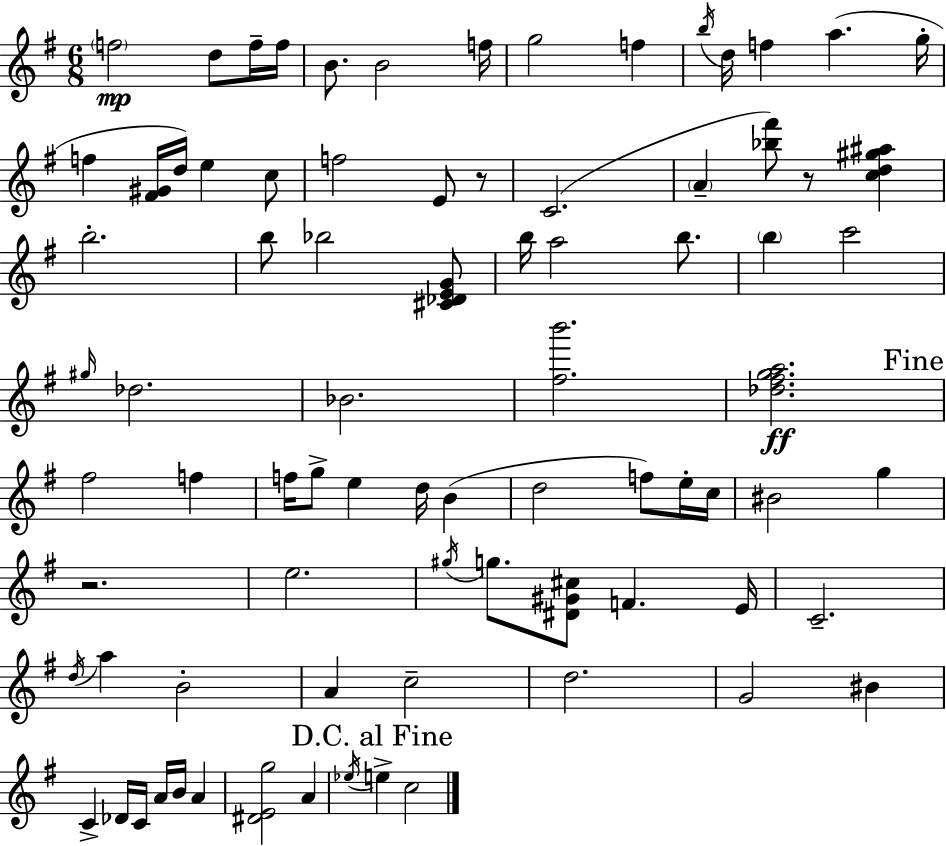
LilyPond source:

{
  \clef treble
  \numericTimeSignature
  \time 6/8
  \key e \minor
  \parenthesize f''2\mp d''8 f''16-- f''16 | b'8. b'2 f''16 | g''2 f''4 | \acciaccatura { b''16 } d''16 f''4 a''4.( g''16-. | \break f''4 <fis' gis'>16 d''16) e''4 c''8 | f''2 e'8 r8 | c'2.( | \parenthesize a'4-- <bes'' fis'''>8) r8 <c'' d'' gis'' ais''>4 | \break b''2.-. | b''8 bes''2 <cis' des' e' g'>8 | b''16 a''2 b''8. | \parenthesize b''4 c'''2 | \break \grace { gis''16 } des''2. | bes'2. | <fis'' b'''>2. | <des'' fis'' g'' a''>2.\ff | \break \once \override Score.RehearsalMark.break-visibility = #begin-of-line-invisible \once \override Score.RehearsalMark.self-alignment-X = #RIGHT \mark "Fine" fis''2 f''4 | f''16 g''8-> e''4 d''16 b'4( | d''2 f''8) e''16-. c''16 | bis'2 g''4 | \break r2. | e''2. | \acciaccatura { gis''16 } g''8. <dis' gis' cis''>8 f'4. e'16 | c'2.-- | \break \acciaccatura { d''16 } a''4 b'2-. | a'4 c''2-- | d''2. | g'2 bis'4 | \break c'4-> des'16 c'16 a'16 b'16 a'4 | <dis' e' g''>2 a'4 | \acciaccatura { ees''16 } e''4-> c''2 | \once \override Score.RehearsalMark.break-visibility = #begin-of-line-invisible \once \override Score.RehearsalMark.self-alignment-X = #RIGHT \mark "D.C. al Fine" \bar "|."
}